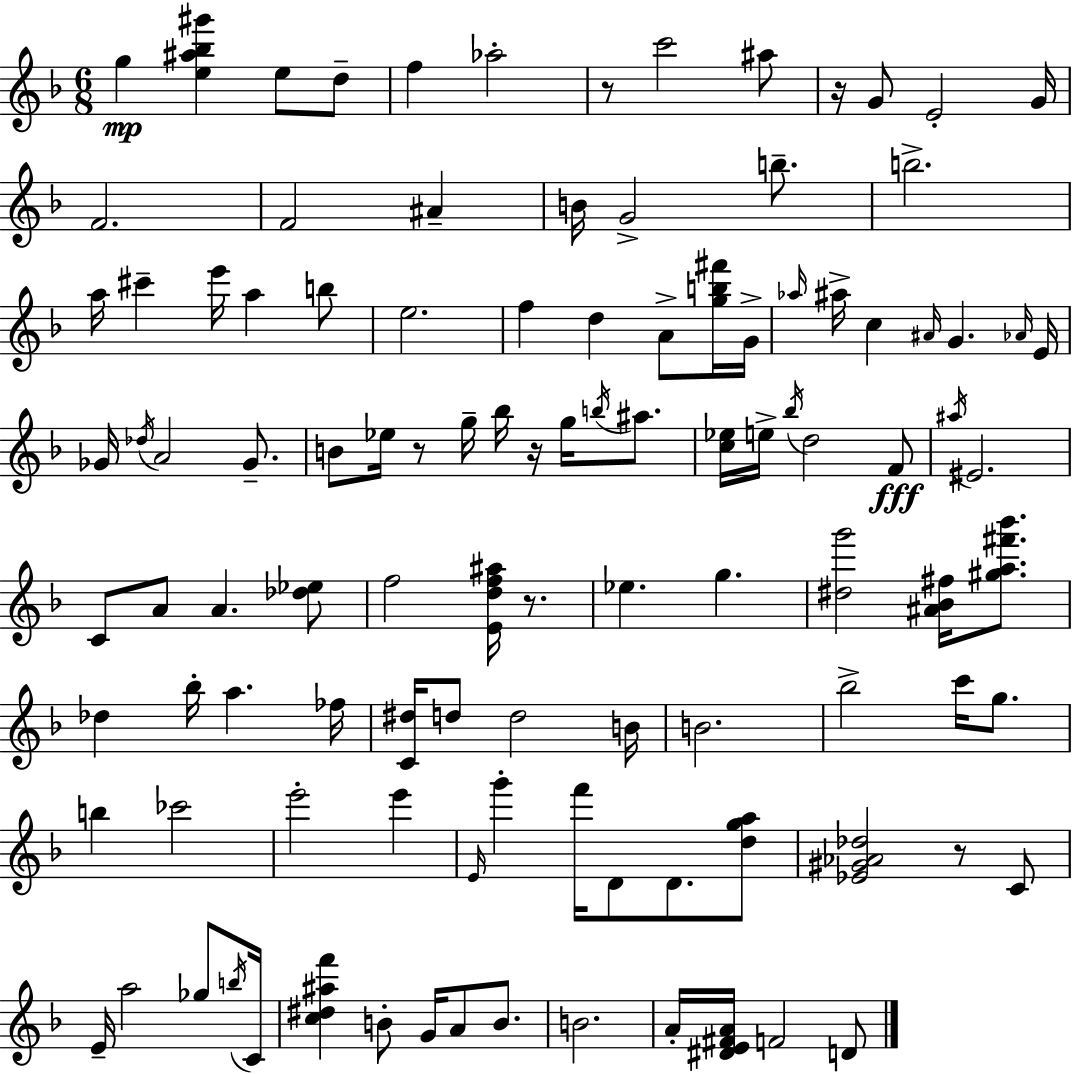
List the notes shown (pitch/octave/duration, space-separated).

G5/q [E5,A#5,Bb5,G#6]/q E5/e D5/e F5/q Ab5/h R/e C6/h A#5/e R/s G4/e E4/h G4/s F4/h. F4/h A#4/q B4/s G4/h B5/e. B5/h. A5/s C#6/q E6/s A5/q B5/e E5/h. F5/q D5/q A4/e [G5,B5,F#6]/s G4/s {Ab5/s} A#5/s C5/q {A#4/s} G4/q. {Ab4/s} E4/s Gb4/s {Db5/s} A4/h Gb4/e. B4/e Eb5/s R/e G5/s Bb5/s R/s G5/s {B5/s} A#5/e. [C5,Eb5]/s E5/s {Bb5/s} D5/h F4/e {A#5/s} E#4/h. C4/e A4/e A4/q. [Db5,Eb5]/e F5/h [E4,D5,F5,A#5]/s R/e. Eb5/q. G5/q. [D#5,G6]/h [A#4,Bb4,F#5]/s [G#5,A5,F#6,Bb6]/e. Db5/q Bb5/s A5/q. Fb5/s [C4,D#5]/s D5/e D5/h B4/s B4/h. Bb5/h C6/s G5/e. B5/q Cb6/h E6/h E6/q {E4/s} G6/q F6/s D4/e D4/e. [D5,G5,A5]/e [Eb4,G#4,Ab4,Db5]/h R/e C4/e E4/s A5/h Gb5/e {B5/s} C4/s [C5,D#5,A#5,F6]/q B4/e G4/s A4/e B4/e. B4/h. A4/s [D#4,E4,F#4,A4]/s F4/h D4/e